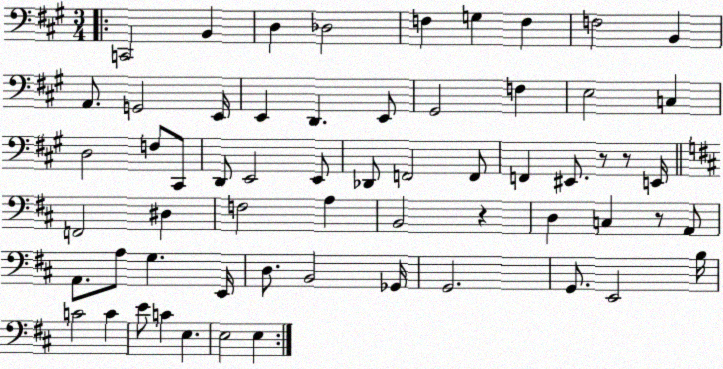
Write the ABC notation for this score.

X:1
T:
M:3/4
L:1/8
K:A clef=bass
|: =C,,4 B,,2 | D,2 _D,4 | =F,2 =G,2 =F,2 | =F,4 B,,2 |
A,,3/2 =G,,4 E,,/2 | E,,2 D,,3 E,, | G,,4 =F,2 | E,4 =C,2 |
D,4 =F, C,, | D,, E,,4 E,, | _D,, =F,,4 =F,, | =F,,2 ^E,,3/2 z z =E,,/2 ||
K:D clef=bass
=F,,4 ^D,2 | =F,4 A,2 | B,,4 z2 | D,2 =C,2 z A,, |
A,,3/2 A, G,3 E,,/2 | D,3/2 B,,4 _G,,/2 | G,,6 | G,,3/2 E,,4 B,/2 |
=C4 =C2 | E =C2 E,3 | E,4 E,2 :|